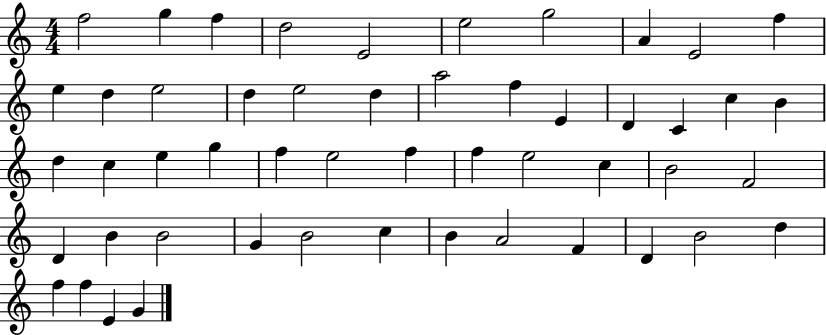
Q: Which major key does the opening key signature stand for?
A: C major